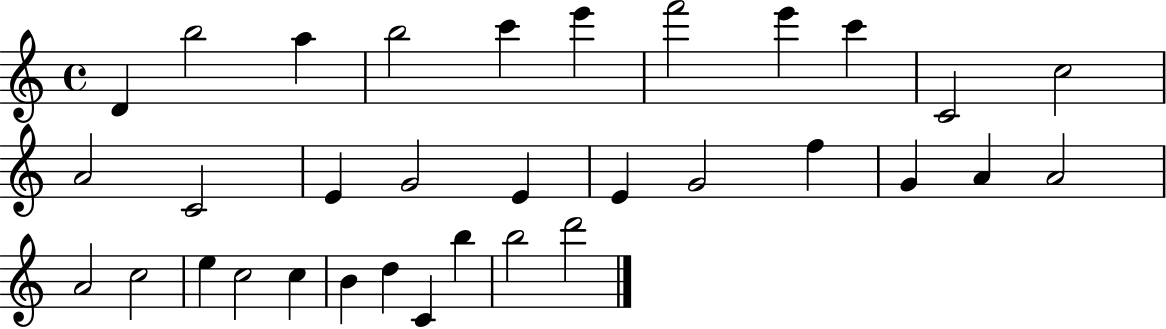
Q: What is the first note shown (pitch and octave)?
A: D4